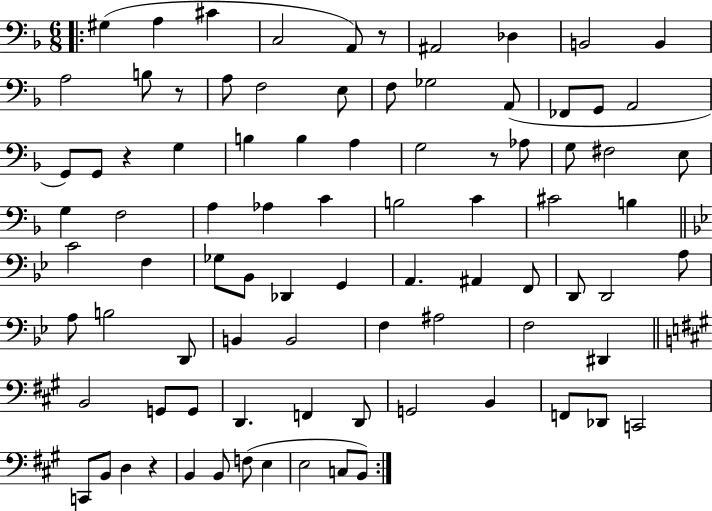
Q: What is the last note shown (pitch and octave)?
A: B2